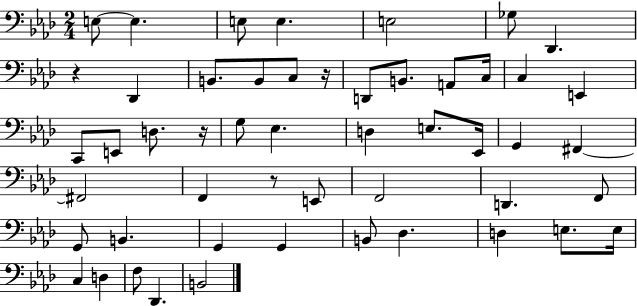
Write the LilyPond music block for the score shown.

{
  \clef bass
  \numericTimeSignature
  \time 2/4
  \key aes \major
  e8~ e4. | e8 e4. | e2 | ges8 des,4. | \break r4 des,4 | b,8. b,8 c8 r16 | d,8 b,8. a,8 c16 | c4 e,4 | \break c,8 e,8 d8. r16 | g8 ees4. | d4 e8. ees,16 | g,4 fis,4~ | \break fis,2 | f,4 r8 e,8 | f,2 | d,4. f,8 | \break g,8 b,4. | g,4 g,4 | b,8 des4. | d4 e8. e16 | \break c4 d4 | f8 des,4. | b,2 | \bar "|."
}